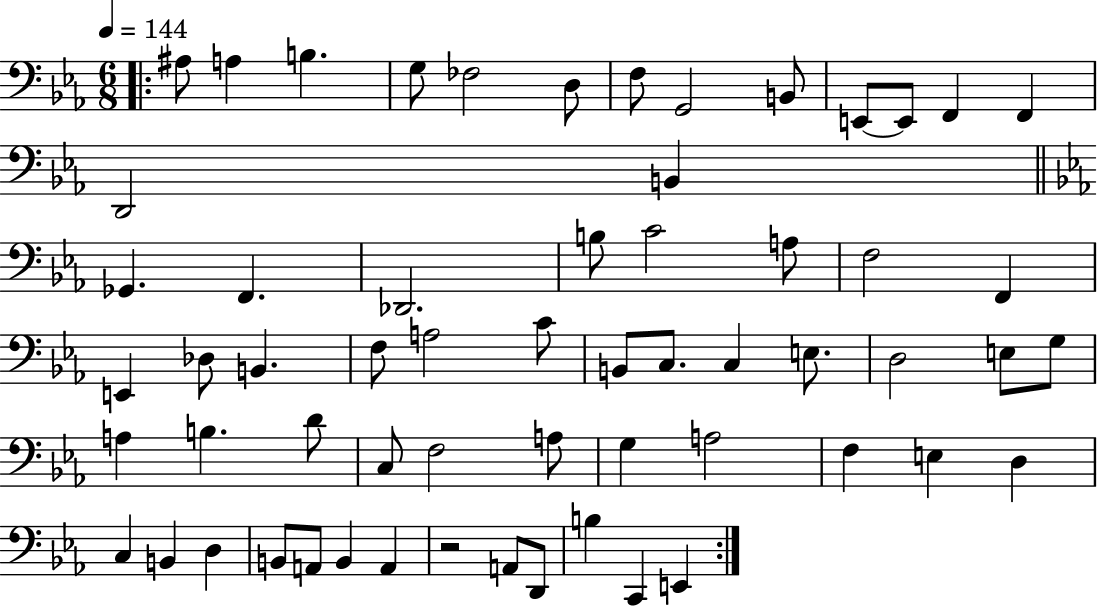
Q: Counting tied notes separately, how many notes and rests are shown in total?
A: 60